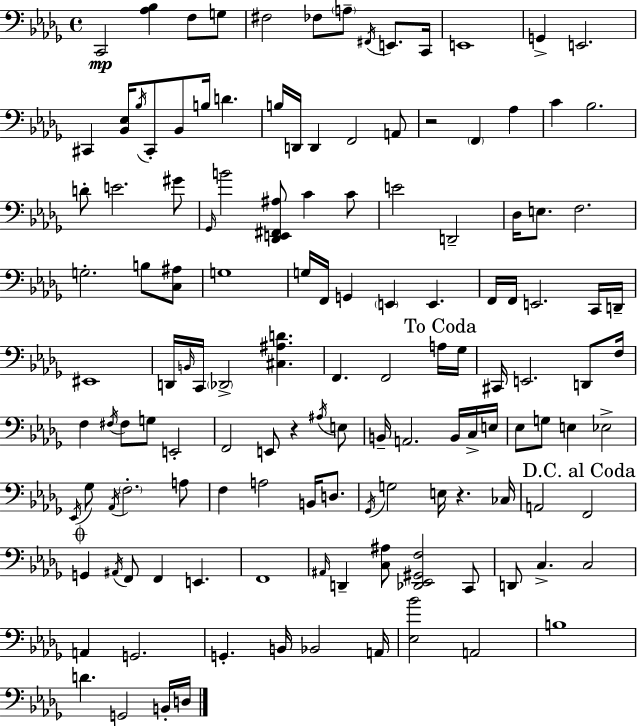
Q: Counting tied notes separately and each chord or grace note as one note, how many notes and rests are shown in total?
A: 133